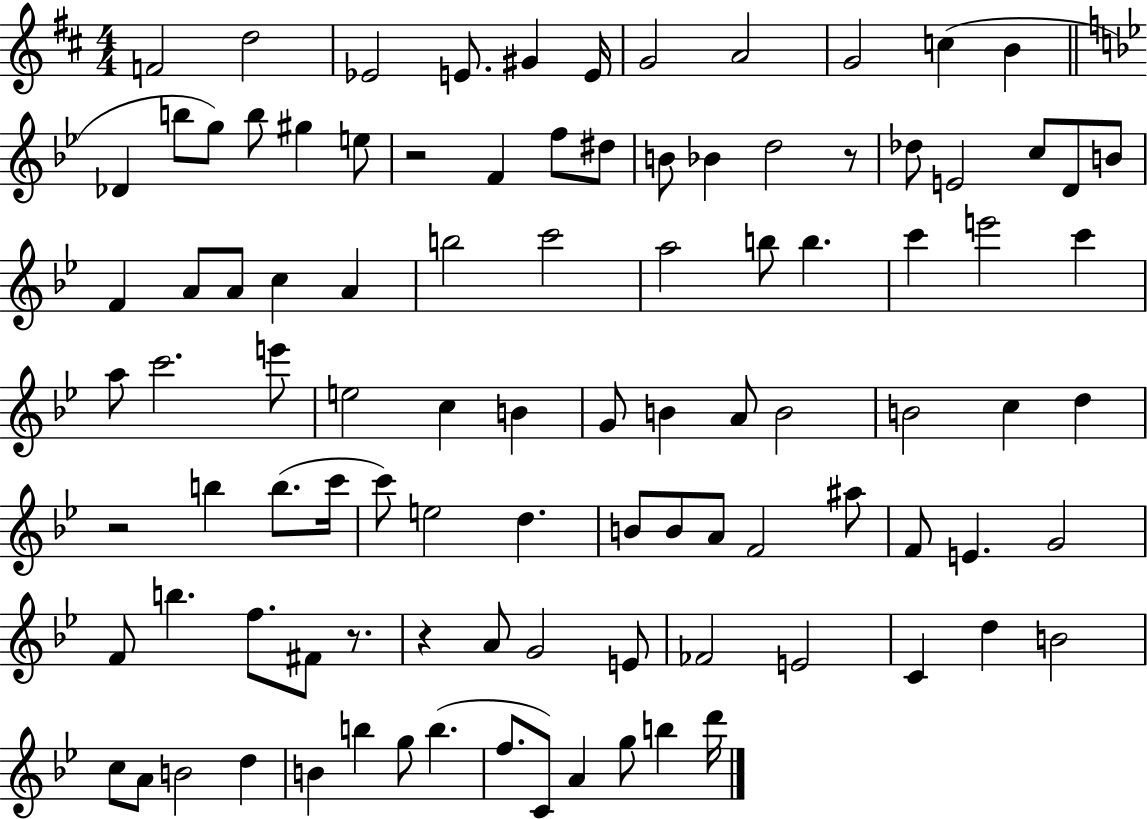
X:1
T:
M:4/4
L:1/8
K:D
=F4 d4 | _E4 =E3/2 ^G2 =E/2 | G4 A4 | G4 (=c2 B2 ||
K:Gm
_D2 =b g) =b ^g2 =e | z4 F2 f ^d | =B _B2 d4 z | _d =E4 c =D =B |
F2 A A c2 A2 | =b4 c'4 | a4 =b =b3 | c'2 =e'4 c'2 |
a c'6 =e' | =e4 c2 =B2 | G =B2 A =B4 | =B4 c2 d2 |
z4 =b2 (=b3/2 c'/2 | c') =e4 d3 | =B =B A F4 ^a | F =E3 G4 |
F =b3 f3/2 ^F z3/2 | z2 A G4 =E | _F4 =E4 | C2 d2 =B4 |
c A =B4 d2 | =B2 =b2 g (=b3 | f3/2 C) A2 g =b2 d'/2 |]